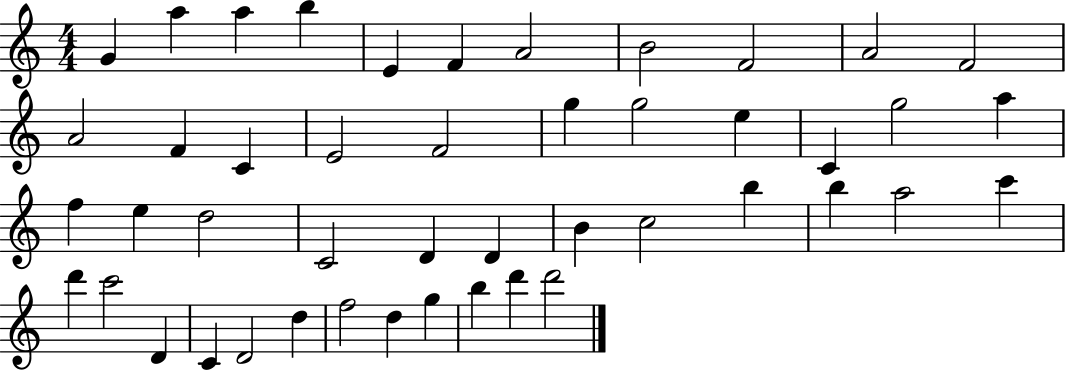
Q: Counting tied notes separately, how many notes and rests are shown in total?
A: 46